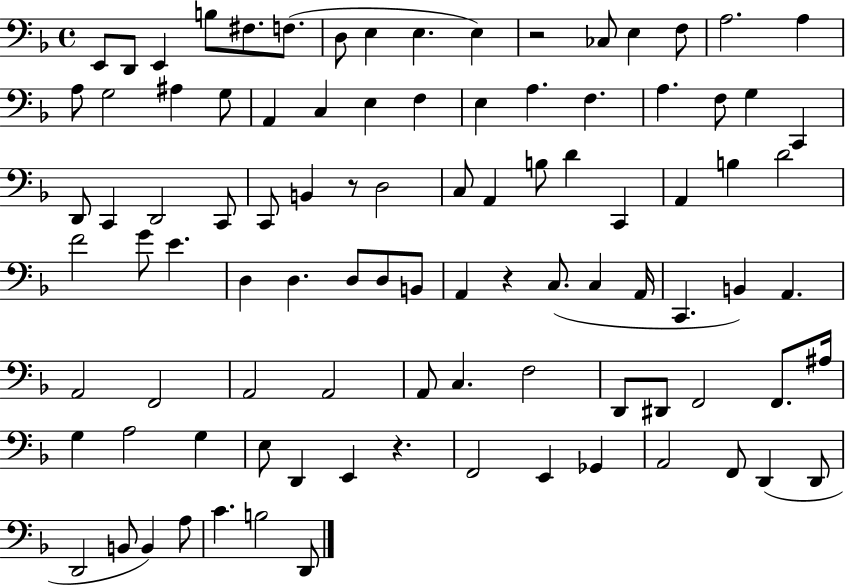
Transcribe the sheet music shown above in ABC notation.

X:1
T:
M:C
L:1/8
K:F clef=bass
E,, D,, E,,2 =B, ^F,3/2 (=F,3/2 | D, E,2 E,3 E,2) | z4 _C, E,2 F, | A,6 A,2 |
A, G,4 ^A,2 G, | A,,2 C,2 E,2 F,2 | E,2 A,3 F,3 | A,3 F, G,2 C,,2 |
D,, C,,2 D,,4 C,, | C,, =B,,2 z D,4 | C, A,,2 =B, D2 C,,2 | A,,2 =B,2 D4 |
F4 G E3 | D,2 D,3 D, D, =B,, | A,,2 z2 (C,3/2 C,2 A,,/2 | C,,3 =B,,2) A,,3 |
A,,4 F,,4 | A,,4 A,,4 | A,, C,3 F,4 | D,, ^D,, F,,4 F,,3/2 ^A,/2 |
G,2 A,4 G,2 | E, D,,2 E,,2 z3 | F,,4 E,,2 _G,,2 | A,,4 F,, (D,,2 D,, |
D,,4 =B,, =B,,2) A, | C3 =B,4 D,, |]